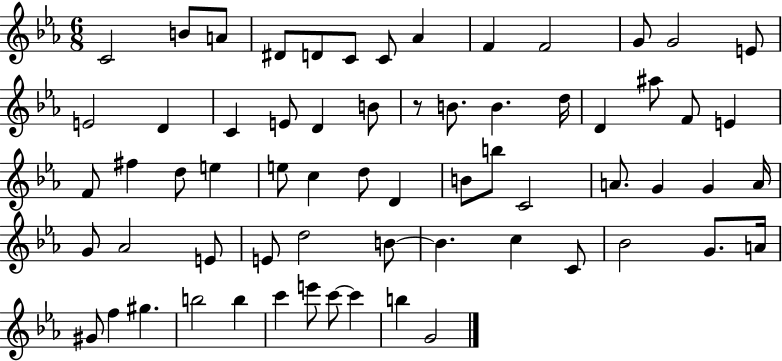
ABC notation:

X:1
T:
M:6/8
L:1/8
K:Eb
C4 =B =A | ^D =D C C A2 | F2 F4 | G G4 =E |
=E4 D2 | C2 =E D2 =B | z =B3/2 =B3 d/2 | D2 ^a F =E2 |
F ^f2 d =e2 | =e c2 d D2 | =B =b C4 | =A3/2 G2 G2 =A/2 |
G A4 =E | =E d4 =B- | =B3 c2 C | B4 G3/2 =A/2 |
^G f2 ^g3 | =b4 =b2 | c'2 =e' c'- c'2 | =b2 G4 |]